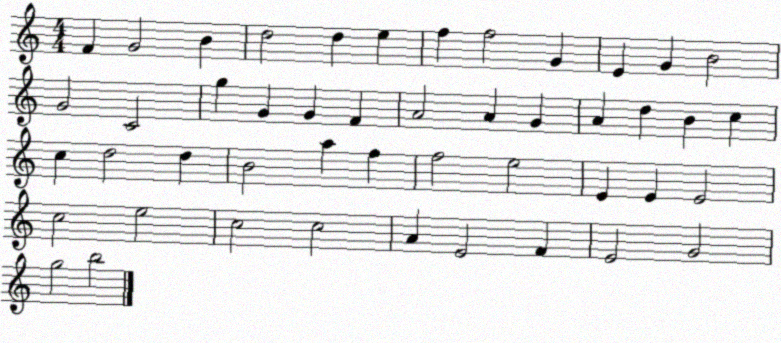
X:1
T:
M:4/4
L:1/8
K:C
F2 G4 B2 | d4 d2 e2 | f2 f4 G2 | E2 G2 B4 |
G4 C4 | g2 G2 G2 F2 | A4 A2 G2 | A2 d2 B2 c2 |
c2 d4 d2 | B4 a2 f2 | f4 e4 | E2 E2 E4 |
c4 e4 | c4 c4 | A2 E4 F2 | E4 G4 |
g4 b4 |]